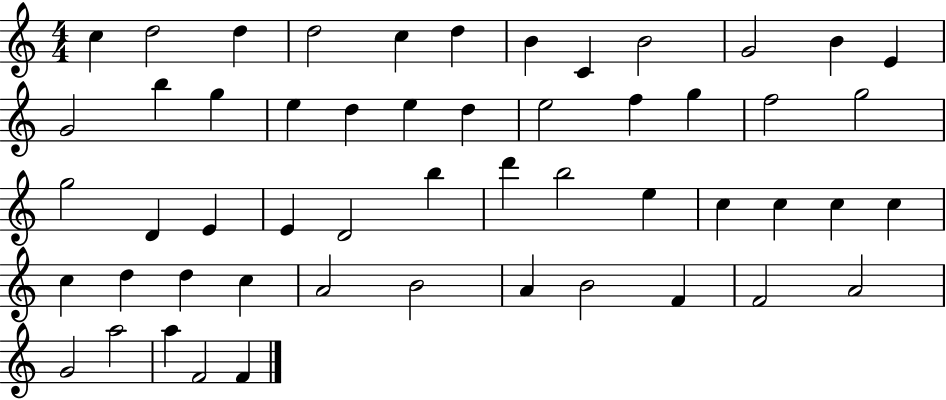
C5/q D5/h D5/q D5/h C5/q D5/q B4/q C4/q B4/h G4/h B4/q E4/q G4/h B5/q G5/q E5/q D5/q E5/q D5/q E5/h F5/q G5/q F5/h G5/h G5/h D4/q E4/q E4/q D4/h B5/q D6/q B5/h E5/q C5/q C5/q C5/q C5/q C5/q D5/q D5/q C5/q A4/h B4/h A4/q B4/h F4/q F4/h A4/h G4/h A5/h A5/q F4/h F4/q